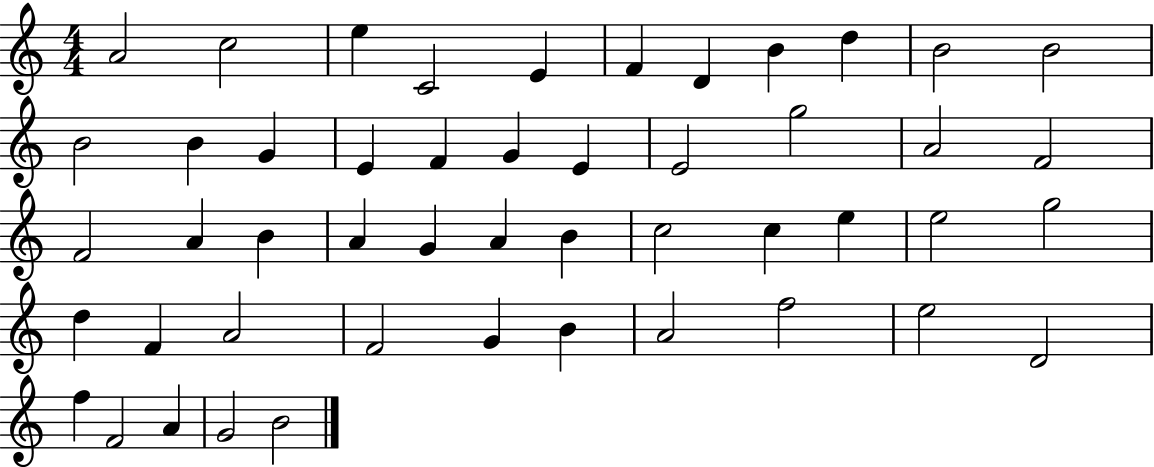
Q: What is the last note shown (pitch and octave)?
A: B4